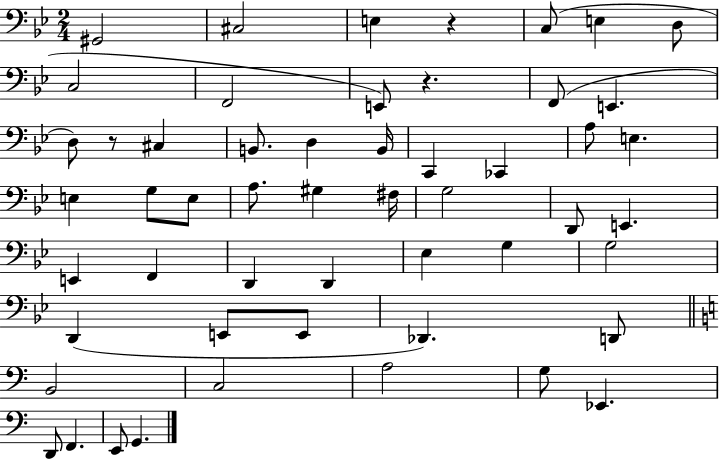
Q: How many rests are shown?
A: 3